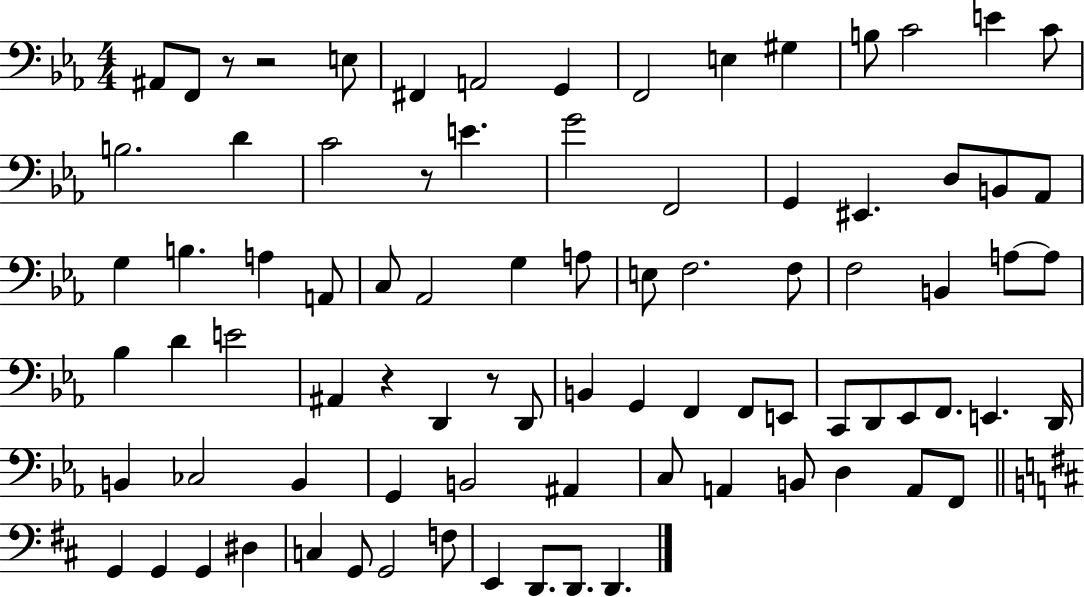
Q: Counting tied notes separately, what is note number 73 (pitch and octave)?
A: C3